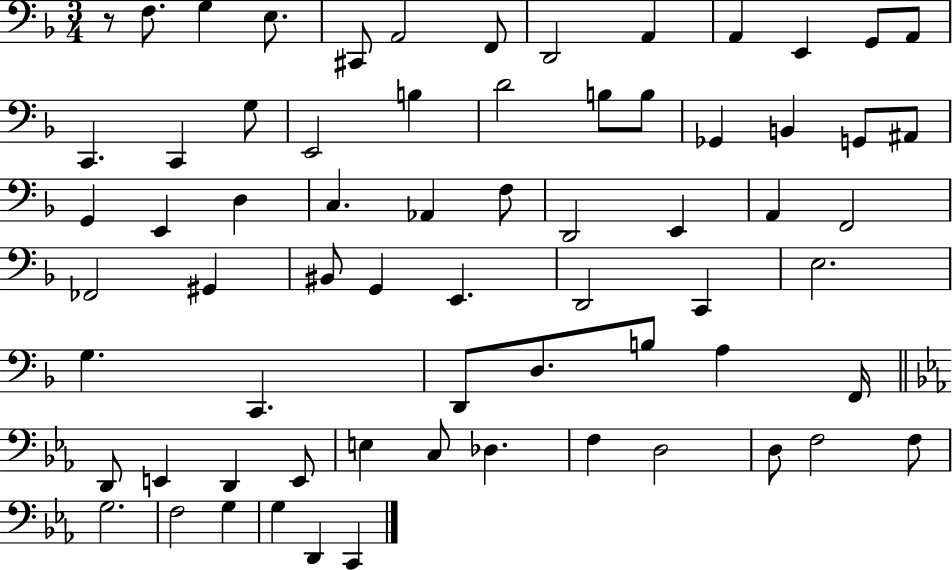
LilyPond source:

{
  \clef bass
  \numericTimeSignature
  \time 3/4
  \key f \major
  r8 f8. g4 e8. | cis,8 a,2 f,8 | d,2 a,4 | a,4 e,4 g,8 a,8 | \break c,4. c,4 g8 | e,2 b4 | d'2 b8 b8 | ges,4 b,4 g,8 ais,8 | \break g,4 e,4 d4 | c4. aes,4 f8 | d,2 e,4 | a,4 f,2 | \break fes,2 gis,4 | bis,8 g,4 e,4. | d,2 c,4 | e2. | \break g4. c,4. | d,8 d8. b8 a4 f,16 | \bar "||" \break \key c \minor d,8 e,4 d,4 e,8 | e4 c8 des4. | f4 d2 | d8 f2 f8 | \break g2. | f2 g4 | g4 d,4 c,4 | \bar "|."
}